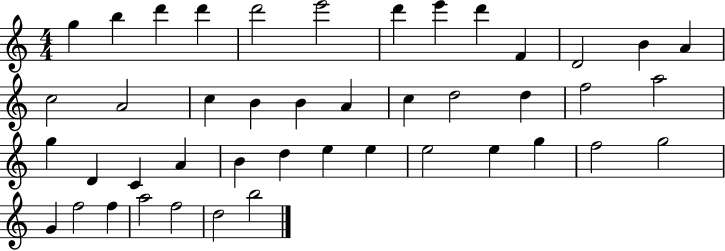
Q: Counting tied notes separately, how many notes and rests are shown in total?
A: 44